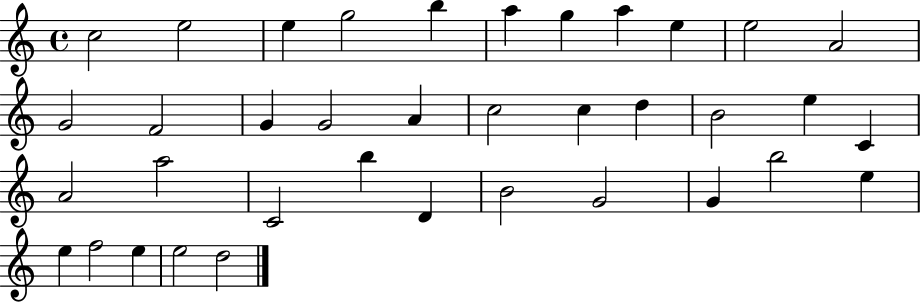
{
  \clef treble
  \time 4/4
  \defaultTimeSignature
  \key c \major
  c''2 e''2 | e''4 g''2 b''4 | a''4 g''4 a''4 e''4 | e''2 a'2 | \break g'2 f'2 | g'4 g'2 a'4 | c''2 c''4 d''4 | b'2 e''4 c'4 | \break a'2 a''2 | c'2 b''4 d'4 | b'2 g'2 | g'4 b''2 e''4 | \break e''4 f''2 e''4 | e''2 d''2 | \bar "|."
}